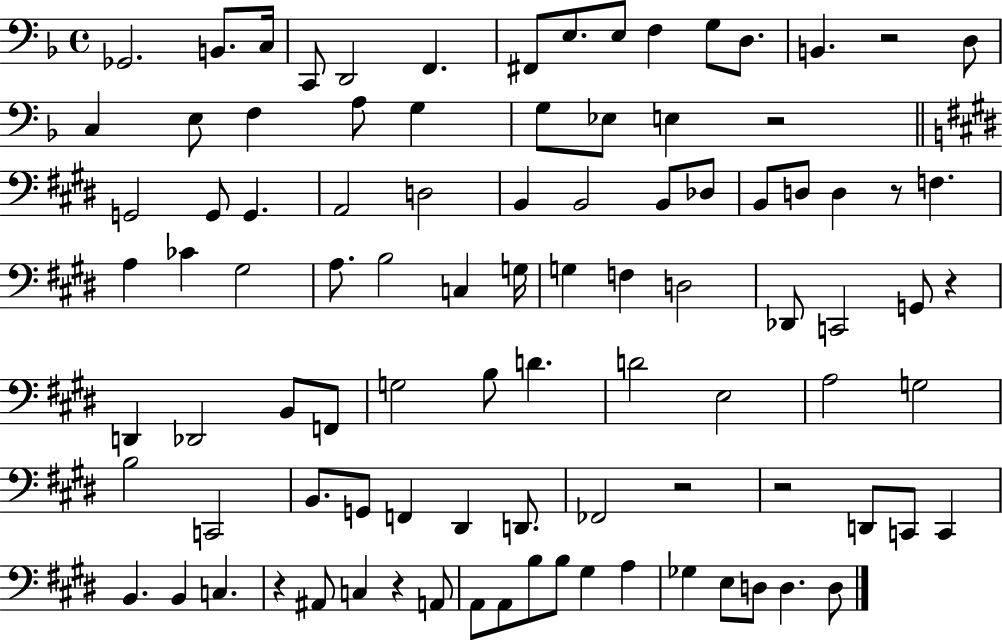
Gb2/h. B2/e. C3/s C2/e D2/h F2/q. F#2/e E3/e. E3/e F3/q G3/e D3/e. B2/q. R/h D3/e C3/q E3/e F3/q A3/e G3/q G3/e Eb3/e E3/q R/h G2/h G2/e G2/q. A2/h D3/h B2/q B2/h B2/e Db3/e B2/e D3/e D3/q R/e F3/q. A3/q Cb4/q G#3/h A3/e. B3/h C3/q G3/s G3/q F3/q D3/h Db2/e C2/h G2/e R/q D2/q Db2/h B2/e F2/e G3/h B3/e D4/q. D4/h E3/h A3/h G3/h B3/h C2/h B2/e. G2/e F2/q D#2/q D2/e. Fb2/h R/h R/h D2/e C2/e C2/q B2/q. B2/q C3/q. R/q A#2/e C3/q R/q A2/e A2/e A2/e B3/e B3/e G#3/q A3/q Gb3/q E3/e D3/e D3/q. D3/e